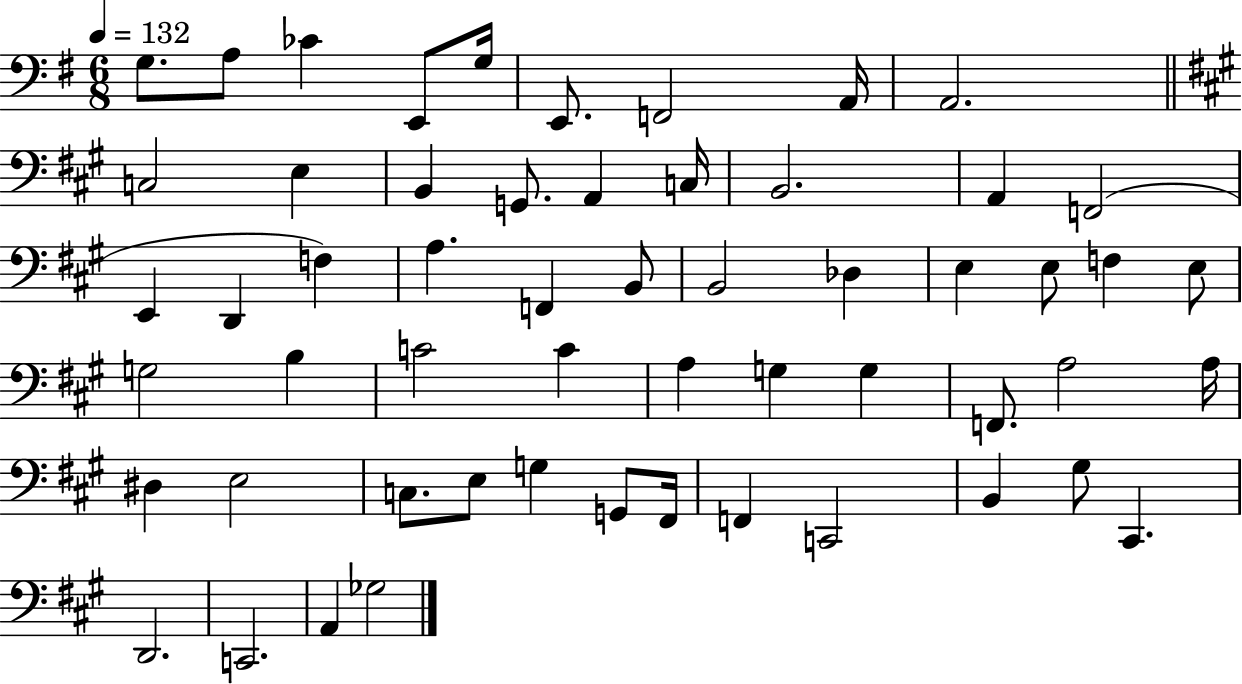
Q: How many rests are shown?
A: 0